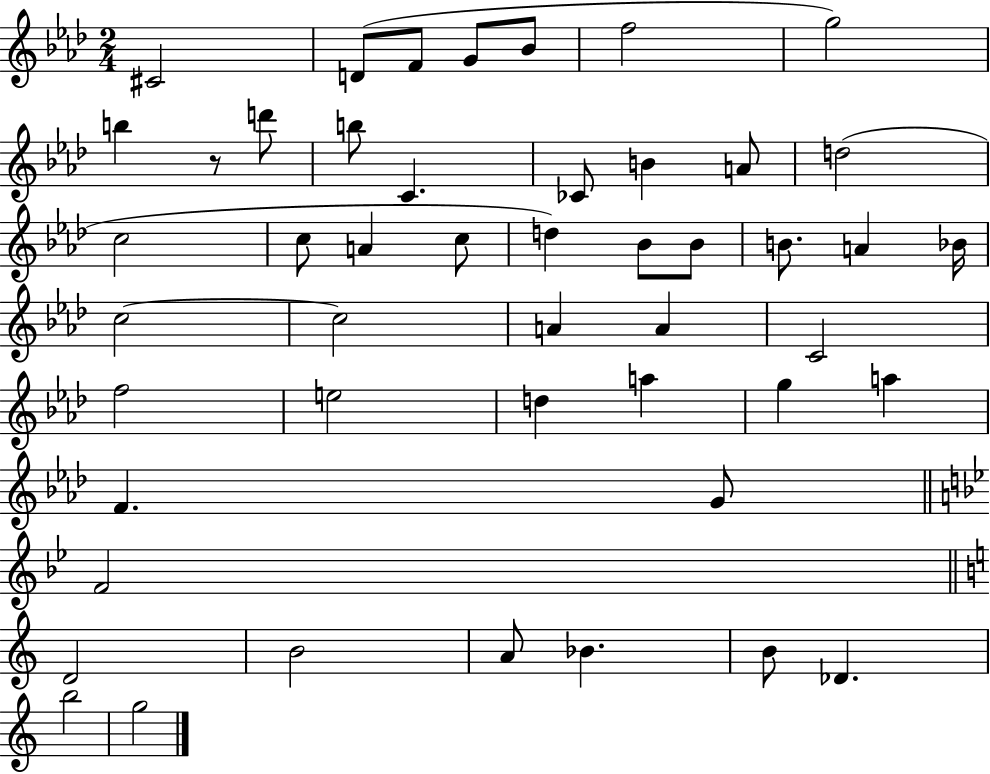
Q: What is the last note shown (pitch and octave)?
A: G5